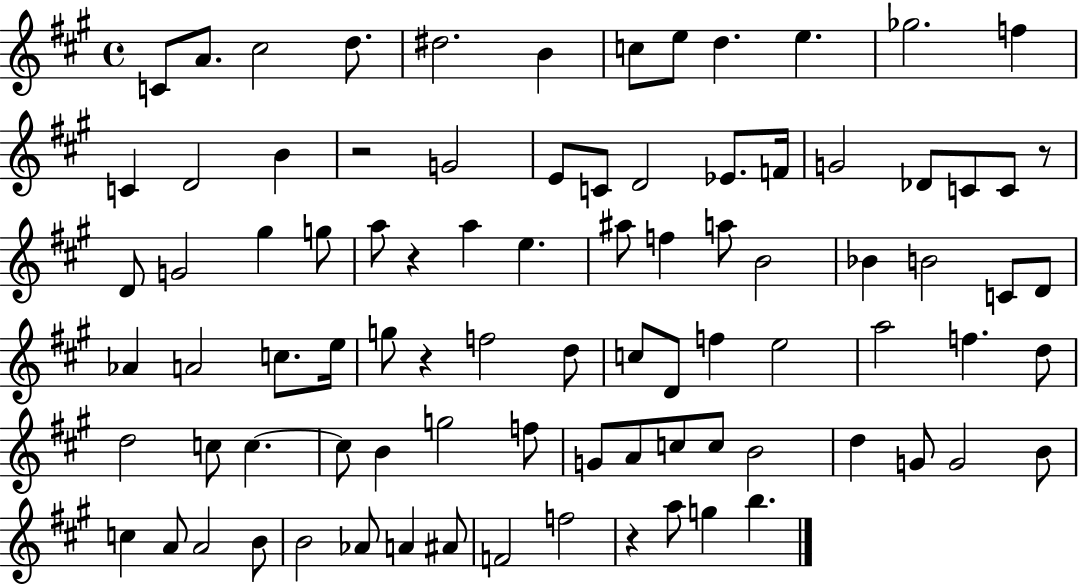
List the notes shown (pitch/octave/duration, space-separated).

C4/e A4/e. C#5/h D5/e. D#5/h. B4/q C5/e E5/e D5/q. E5/q. Gb5/h. F5/q C4/q D4/h B4/q R/h G4/h E4/e C4/e D4/h Eb4/e. F4/s G4/h Db4/e C4/e C4/e R/e D4/e G4/h G#5/q G5/e A5/e R/q A5/q E5/q. A#5/e F5/q A5/e B4/h Bb4/q B4/h C4/e D4/e Ab4/q A4/h C5/e. E5/s G5/e R/q F5/h D5/e C5/e D4/e F5/q E5/h A5/h F5/q. D5/e D5/h C5/e C5/q. C5/e B4/q G5/h F5/e G4/e A4/e C5/e C5/e B4/h D5/q G4/e G4/h B4/e C5/q A4/e A4/h B4/e B4/h Ab4/e A4/q A#4/e F4/h F5/h R/q A5/e G5/q B5/q.